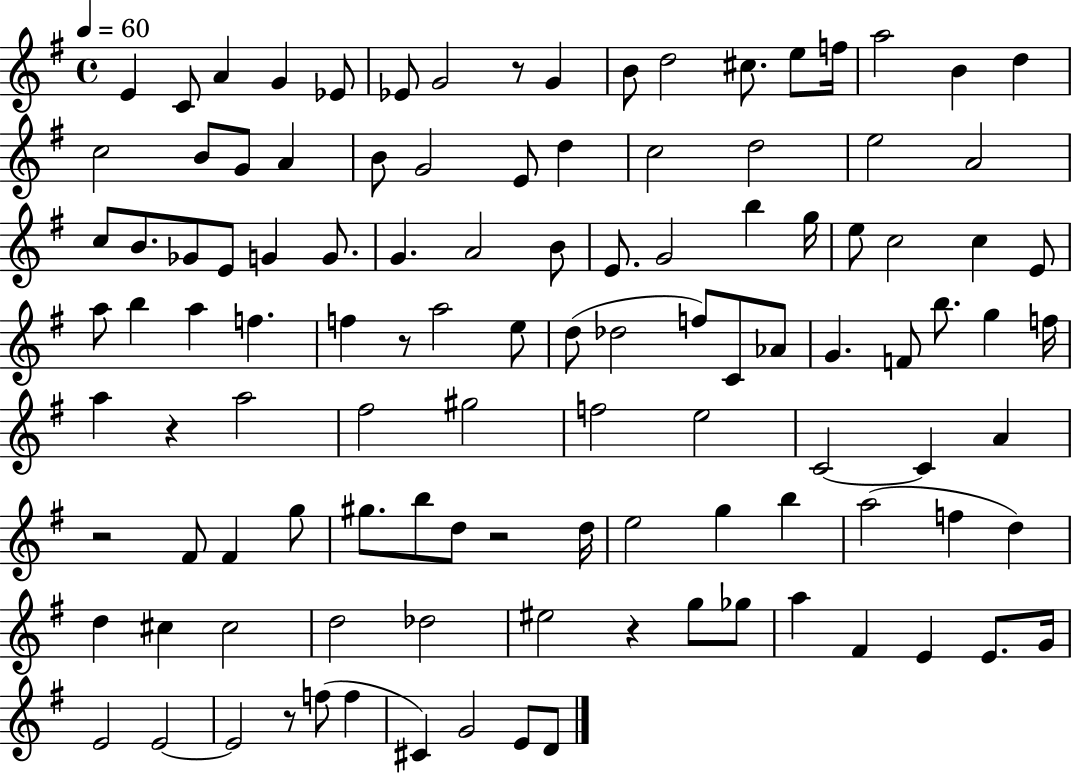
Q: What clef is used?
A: treble